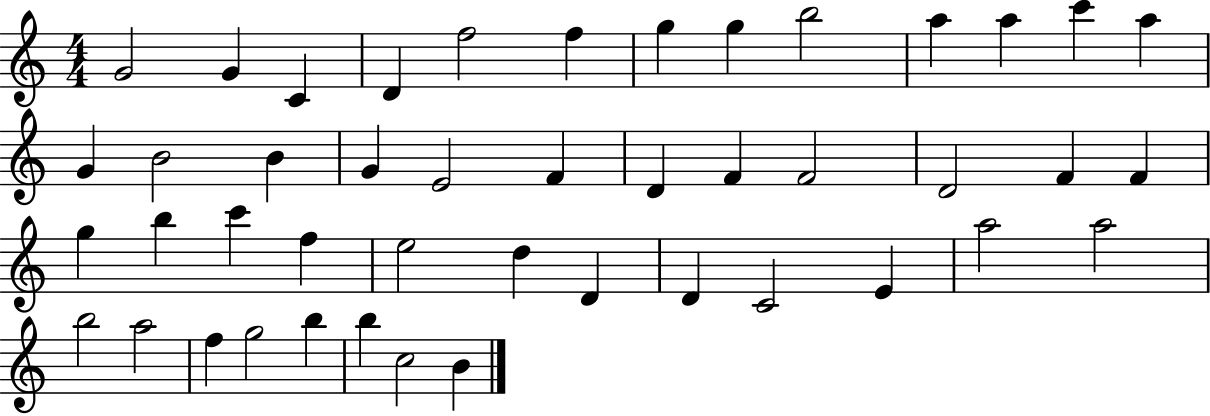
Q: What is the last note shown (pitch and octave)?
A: B4